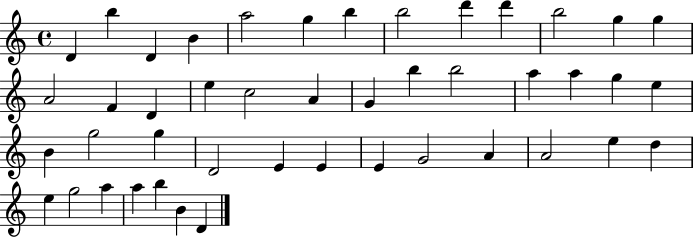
D4/q B5/q D4/q B4/q A5/h G5/q B5/q B5/h D6/q D6/q B5/h G5/q G5/q A4/h F4/q D4/q E5/q C5/h A4/q G4/q B5/q B5/h A5/q A5/q G5/q E5/q B4/q G5/h G5/q D4/h E4/q E4/q E4/q G4/h A4/q A4/h E5/q D5/q E5/q G5/h A5/q A5/q B5/q B4/q D4/q